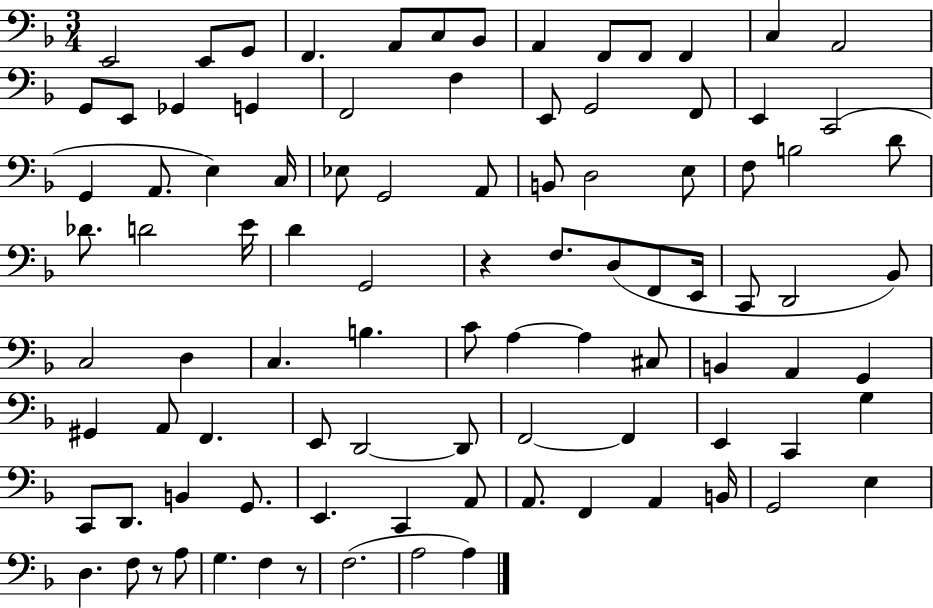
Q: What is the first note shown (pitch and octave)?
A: E2